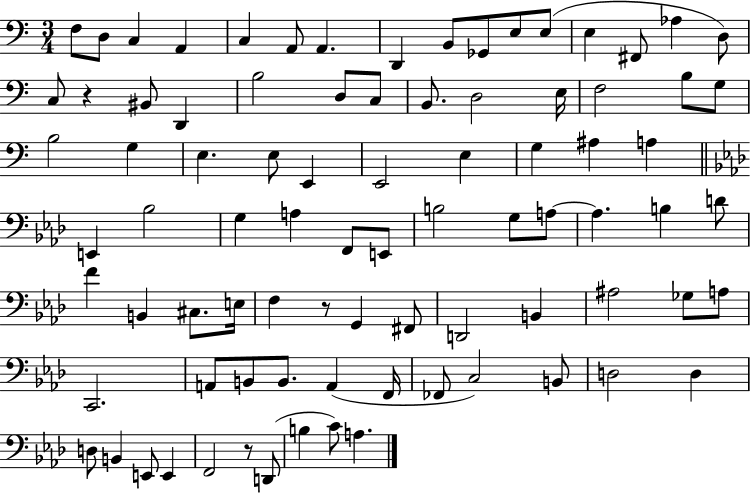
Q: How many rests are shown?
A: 3